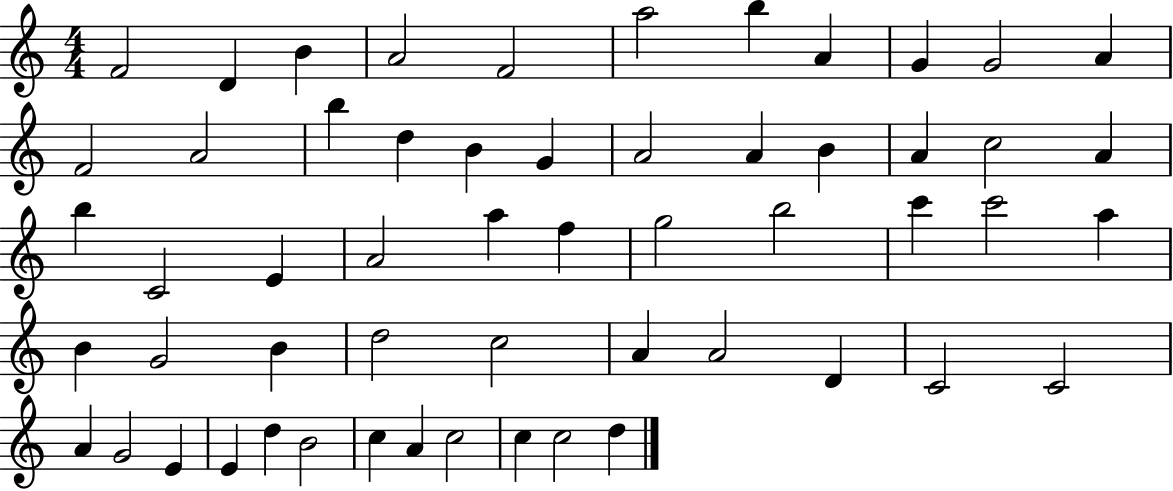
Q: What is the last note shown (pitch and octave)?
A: D5